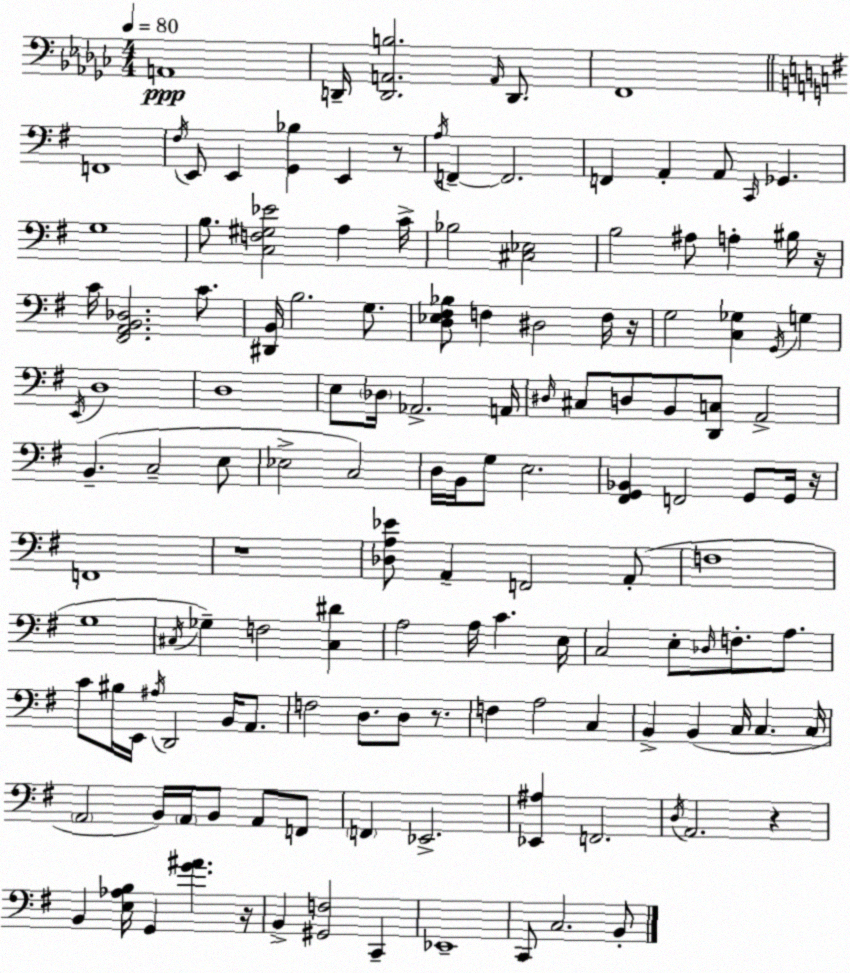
X:1
T:
M:4/4
L:1/8
Q:1/4=80
K:Ebm clef=bass
!ppp!=A,,8 | !tenuto!=D,,/2 [=D,,=A,,=B,]6 {=A,,/2} =D,,3/2 | F,,8 ||
K:Em clef=bass
=F,,8 | {/F,/2} E,, E,,2 [G,,_B,]2 E,,2 z | {/A,/2} !tenuto!=F,,2- =F,,6 | =F,,2 .A,,2 A,, {C,,/2} _G,,3 |
G,8 | B,3/2 [C,=F,^G,_E]4 A,2 !accent!C/2 | _B,4 [^C,_E,]4 | B,4 ^A, .=A,2 ^B,/2 z/2 |
C/2 [F,,A,,B,,_D,]6 C3/2 | [^D,,B,,]/2 B,6 G,3/2 | [D,_E,F,_B,] =F,2 ^D,4 =F,/2 z/2 | G,4 [C,_G,]2 {/=G,,/2} =G,2 |
{/E,,/2} D,8 | D,8 | E, _D,/2 !accent!_A,,6 =A,,/2 | {^D,/2} ^C, =D, B,, [=D,,=C,] !accent!A,,4 |
(!tenuto!B,,3 !tenuto!C,4 E, | !accent!_E,4 C,4) | D,/2 B,,/2 G, E,6 | [F,,G,,_B,,]2 =F,,4 G,, G,,/2 z/2 |
=F,,8 | z8 | [_D,A,_E] !tenuto!A,,2 =F,,4 (.A,, | =F,8 |
G,8 | {/^C,/2} !tenuto!_G,2) =F,4 [^C,^D]2 | A,4 A,/2 C3 E,/2 | C,4 .E, {_D,/2} .=F,3/2 A,3/2 |
C ^B,/2 E,,/2 {/^A,/2} D,,4 =B,,/2 =A,,3/2 | =F,4 D,3/2 D, z3/2 | =F,2 A,4 C,2 | !accent!B,,2 (B,,2 C,/2 C,3 C,/2 |
A,,4 B,,/2) A,,/2 B,, A,, =F,, | =F,,2 !accent!_E,,6 | [_E,,^A,]2 =F,,6 | {/D,/2} A,,6 z2 |
B,,2 [E,_A,B,]/2 G,,2 [G^A]3 z/2 | !accent!B,,2 [^G,,=F,]4 !tenuto!C,,2 | !tenuto!_E,,8 | C,, C,6 .B,, |]